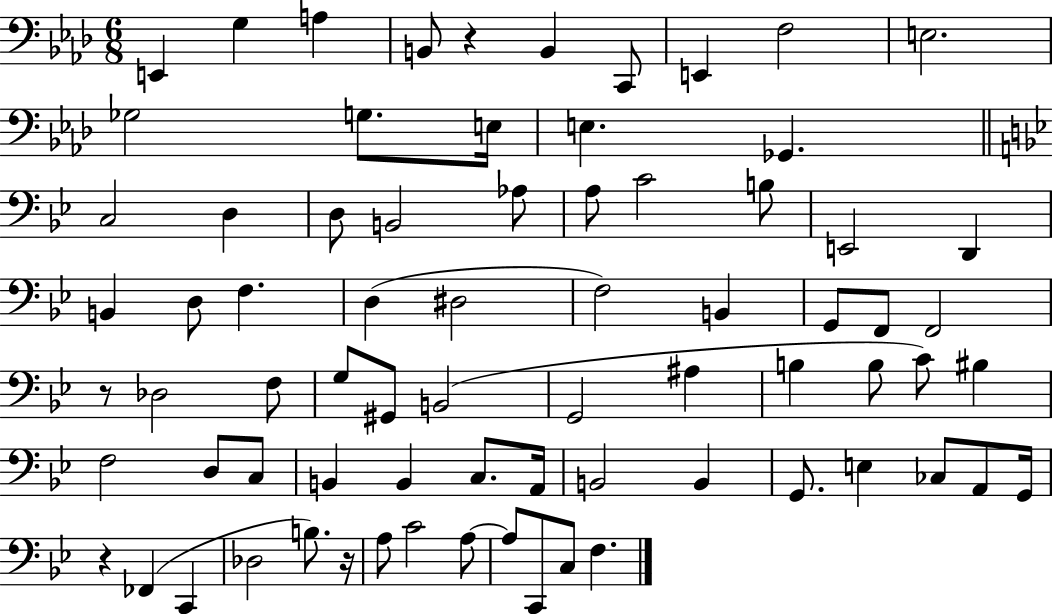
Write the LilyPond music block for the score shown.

{
  \clef bass
  \numericTimeSignature
  \time 6/8
  \key aes \major
  e,4 g4 a4 | b,8 r4 b,4 c,8 | e,4 f2 | e2. | \break ges2 g8. e16 | e4. ges,4. | \bar "||" \break \key bes \major c2 d4 | d8 b,2 aes8 | a8 c'2 b8 | e,2 d,4 | \break b,4 d8 f4. | d4( dis2 | f2) b,4 | g,8 f,8 f,2 | \break r8 des2 f8 | g8 gis,8 b,2( | g,2 ais4 | b4 b8 c'8) bis4 | \break f2 d8 c8 | b,4 b,4 c8. a,16 | b,2 b,4 | g,8. e4 ces8 a,8 g,16 | \break r4 fes,4( c,4 | des2 b8.) r16 | a8 c'2 a8~ | a8 c,8 c8 f4. | \break \bar "|."
}